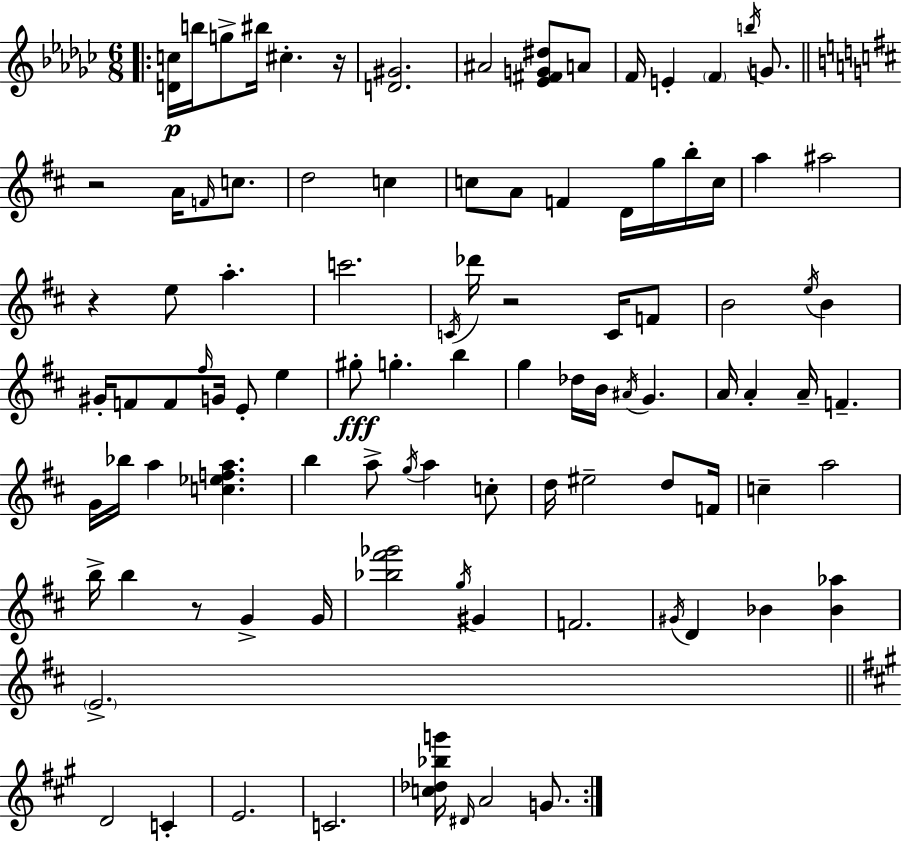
X:1
T:
M:6/8
L:1/8
K:Ebm
|: !p![=D=c]/2 =b/2 !accent!=g ^b/2 .^c3 z/2 | [=D^G]6 | ^A4 [E^F=G^d] =A | F/2 .=E2 F2 {/=b/2} =G3/2 ||
K:D
z4 A/2 {=F/2} =c3/2 | d4 =c2 | =c A =F2 D/2 g/2 .b/2 =c/2 | a2 ^a4 |
z2 e .a3 | =c'6 | {/=C/2} _d'/2 z4 =C/2 =F | B4 {/e/2} B2 |
.^G/2 =F =F {^f/2} =G/2 .E e2 | !fff!.^g .=g3 b2 | g2 _d/2 B/2 {/^A/2} G3 | A/2 .A2 !tenuto!A/2 !tenuto!=F3 |
G/2 _b/2 a2 [=c_e=fa]3 | b2 !accent!a {/g/2} a2 .=c | d/2 !tenuto!^e4 d =F/2 | !tenuto!=c2 a4 |
!accent!b/2 b2 z !accent!G2 G/2 | [_bf'_g']4 {/=g/2} ^G2 | =F6 | {/^G/2} D2 _B2 [_B_a]2 |
!accent!E6 ||
K:A
D4 .=C2 | E6 | =C6 | [=c_d_b=g']/2 {^D/2} A4 =G3/2 :|